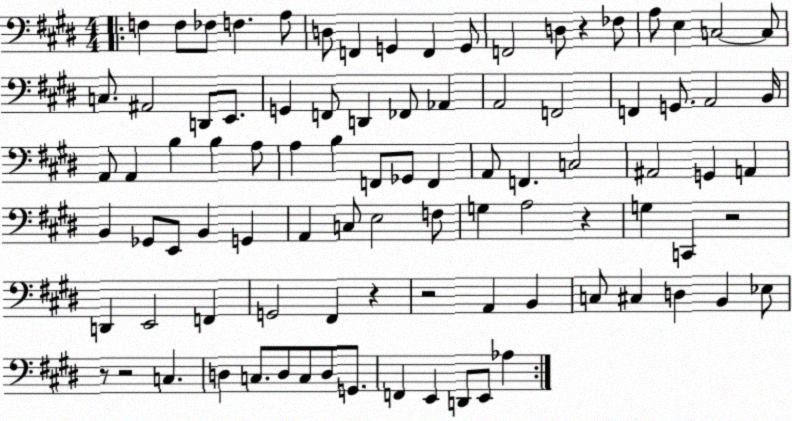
X:1
T:
M:4/4
L:1/8
K:E clef=bass
|: =F,2 =F, _F, =F,3 A, | =D, =F,,2 =G,,2 =F,,2 =G,, | =F,,4 =D, z2 _F, | A, E,2 =C,4- =C, |
=C,3/2 ^A,,4 =D,, E,,3/2 | =G,,2 =F,, =D,,2 _F,, _A,,2 | A,,4 =F,,4 | =F,,2 =G,,3/2 A,,4 B,,/2 |
A,, A,,2 B,2 B,2 A, | A,2 B,2 =F,, _G,, =F,,2 | A,, =F,,3 =C,4 | ^A,,4 =G,,2 =A,,2 |
B,,2 _G,, E,, B,,2 =G,,2 | A,,2 =C, E,4 =F, | =G,2 A,4 z2 | =G,2 =C,,2 z4 |
=D,,2 E,,4 =F,,2 | =G,,4 F,,2 z2 | z4 A,,2 B,,2 | =C, ^C,2 =D,2 B,,2 _E, |
z z4 =C,3 | =D,2 =C,3/2 =D, =C, =D, =G,,3/2 | =F,,2 E,,2 =D,, E,, _A,2 :|